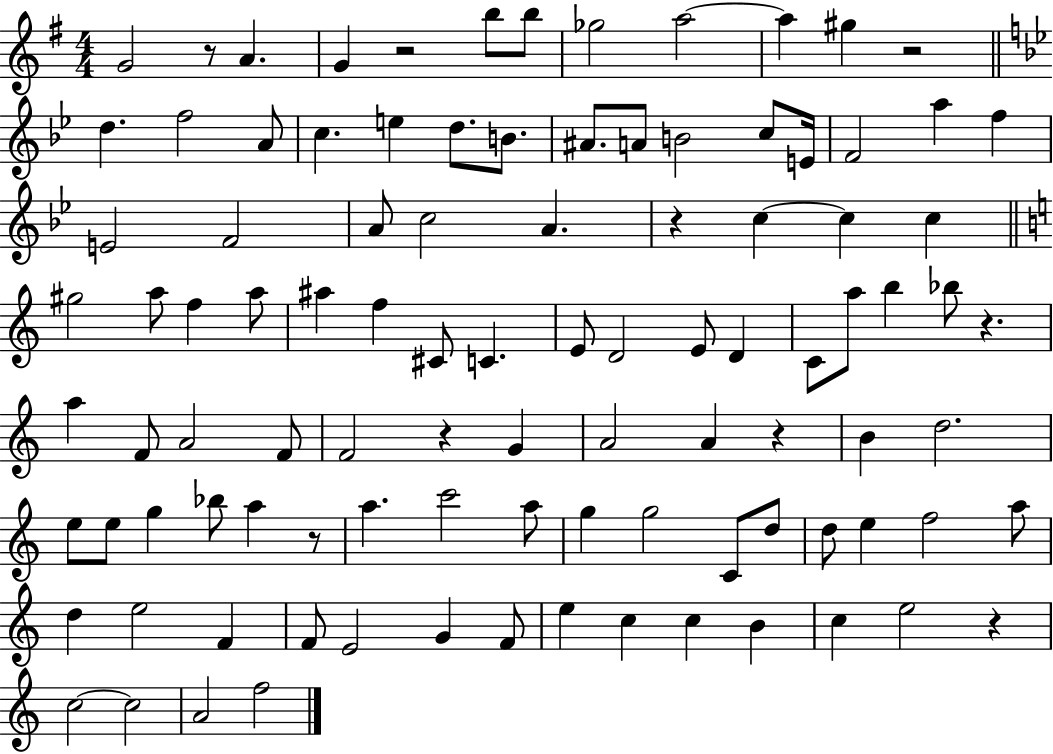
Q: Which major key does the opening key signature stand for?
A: G major